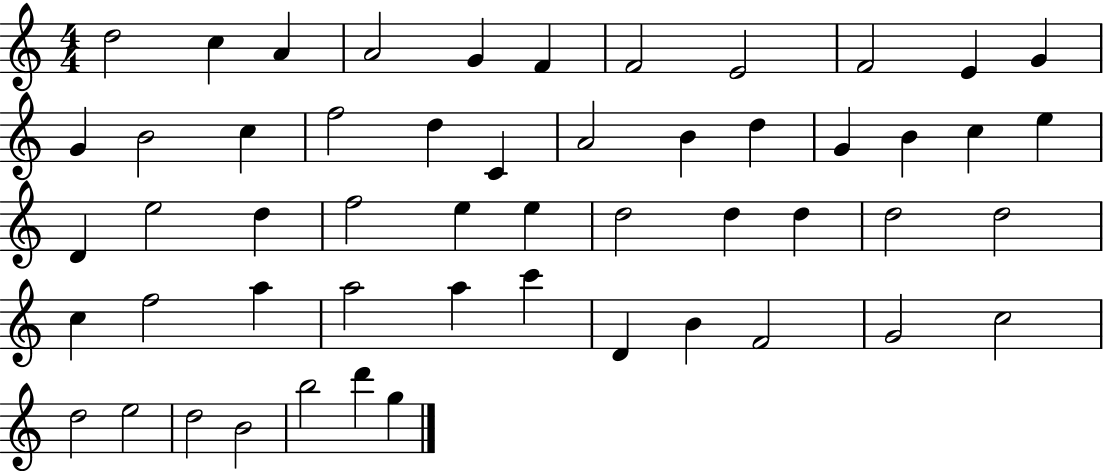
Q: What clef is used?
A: treble